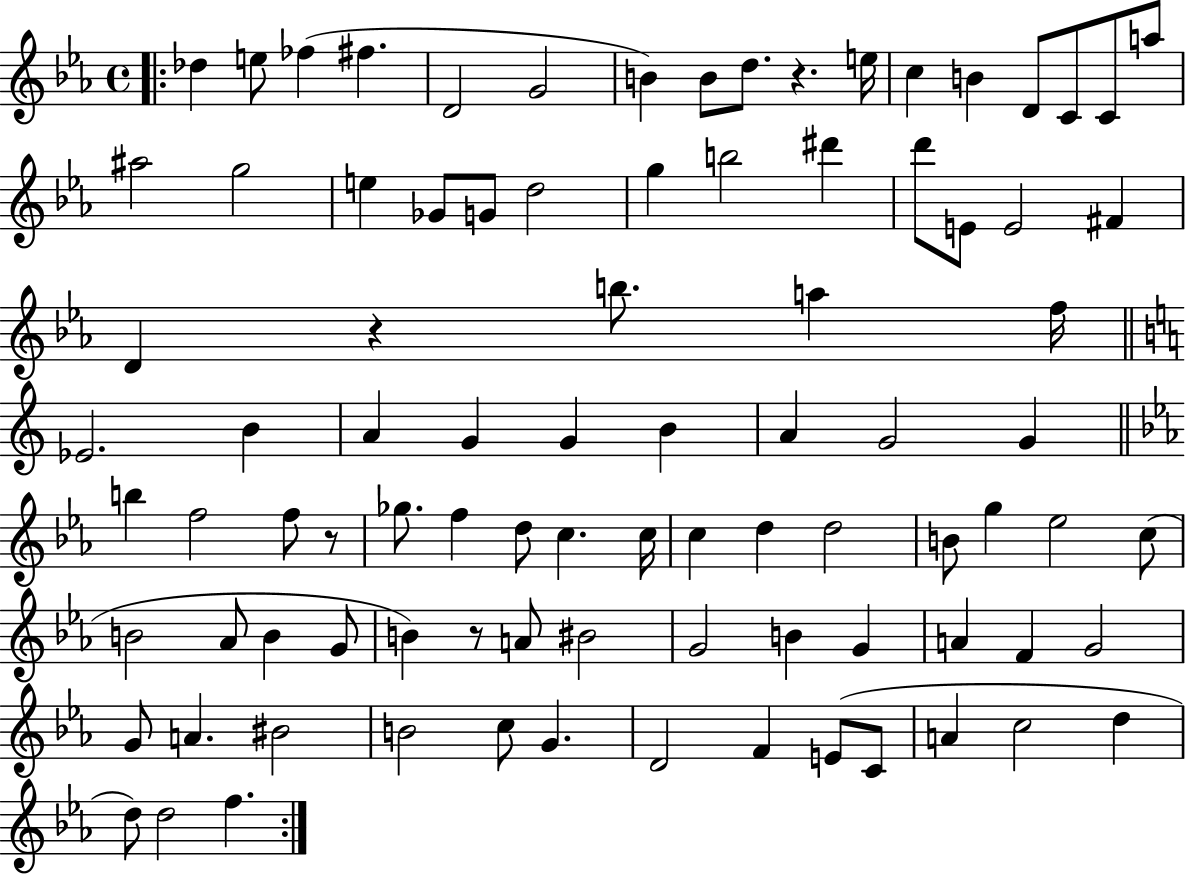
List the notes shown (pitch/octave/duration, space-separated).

Db5/q E5/e Fb5/q F#5/q. D4/h G4/h B4/q B4/e D5/e. R/q. E5/s C5/q B4/q D4/e C4/e C4/e A5/e A#5/h G5/h E5/q Gb4/e G4/e D5/h G5/q B5/h D#6/q D6/e E4/e E4/h F#4/q D4/q R/q B5/e. A5/q F5/s Eb4/h. B4/q A4/q G4/q G4/q B4/q A4/q G4/h G4/q B5/q F5/h F5/e R/e Gb5/e. F5/q D5/e C5/q. C5/s C5/q D5/q D5/h B4/e G5/q Eb5/h C5/e B4/h Ab4/e B4/q G4/e B4/q R/e A4/e B#4/h G4/h B4/q G4/q A4/q F4/q G4/h G4/e A4/q. B#4/h B4/h C5/e G4/q. D4/h F4/q E4/e C4/e A4/q C5/h D5/q D5/e D5/h F5/q.